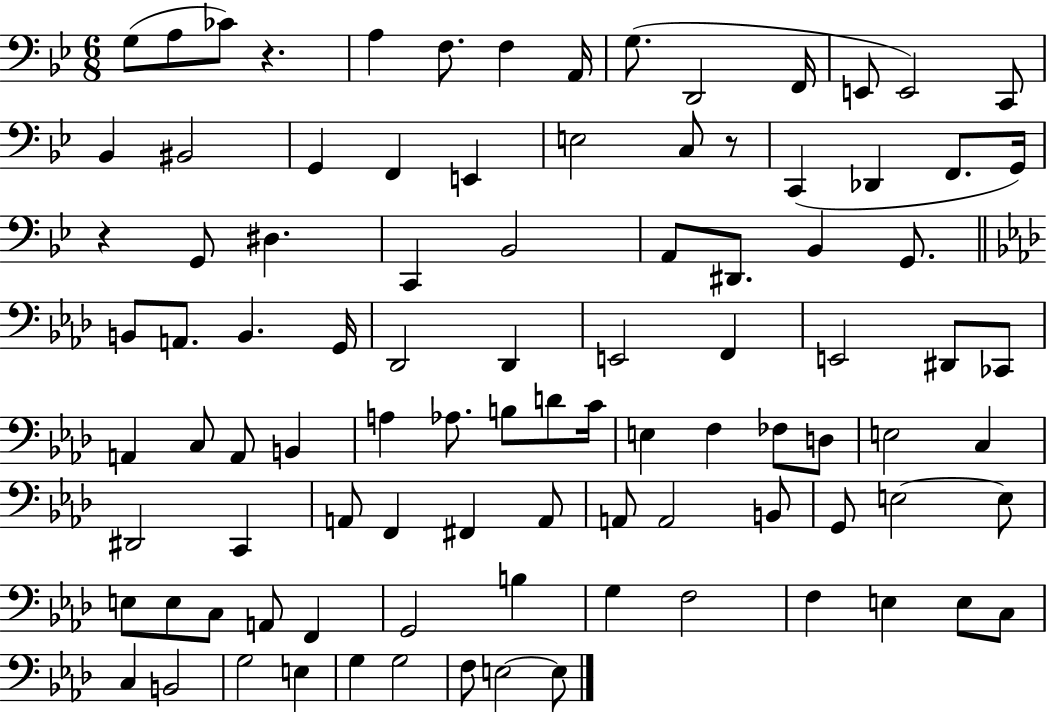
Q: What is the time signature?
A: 6/8